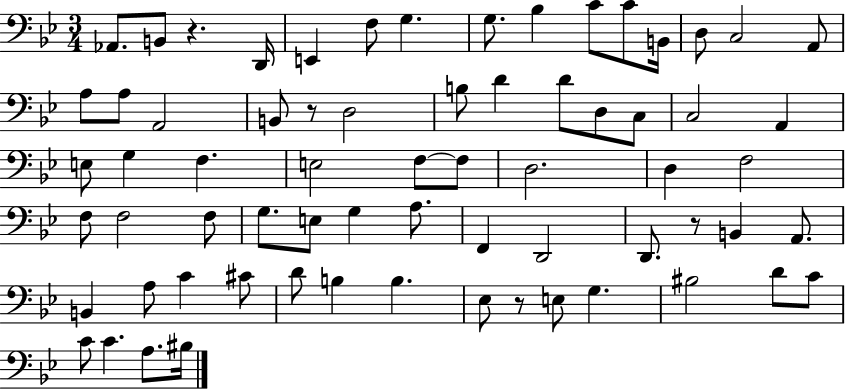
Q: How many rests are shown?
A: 4